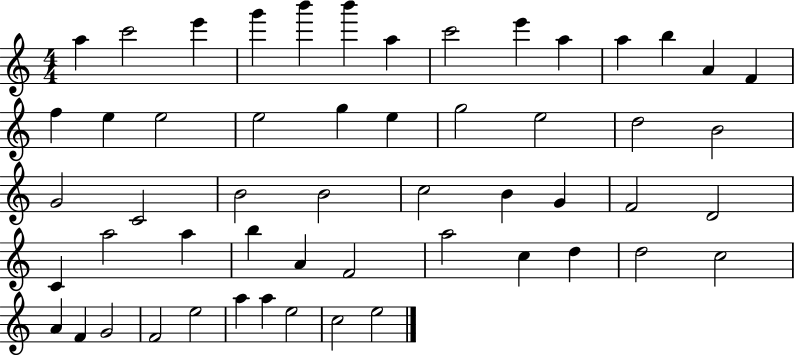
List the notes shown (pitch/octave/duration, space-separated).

A5/q C6/h E6/q G6/q B6/q B6/q A5/q C6/h E6/q A5/q A5/q B5/q A4/q F4/q F5/q E5/q E5/h E5/h G5/q E5/q G5/h E5/h D5/h B4/h G4/h C4/h B4/h B4/h C5/h B4/q G4/q F4/h D4/h C4/q A5/h A5/q B5/q A4/q F4/h A5/h C5/q D5/q D5/h C5/h A4/q F4/q G4/h F4/h E5/h A5/q A5/q E5/h C5/h E5/h